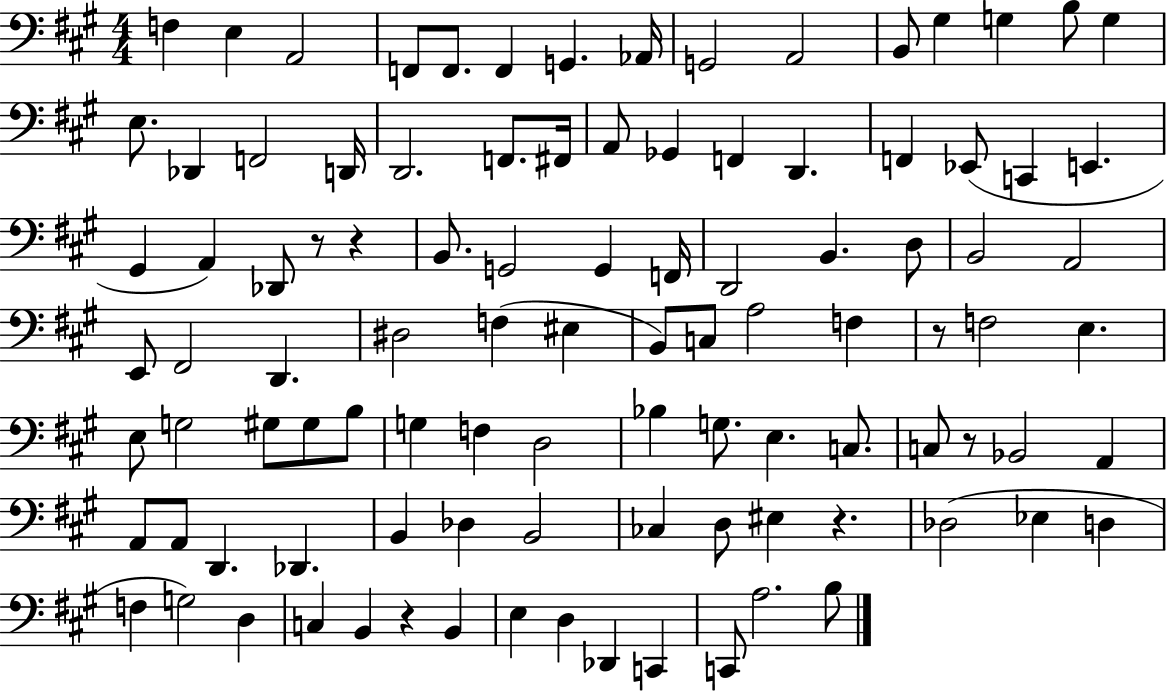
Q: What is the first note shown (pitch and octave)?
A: F3